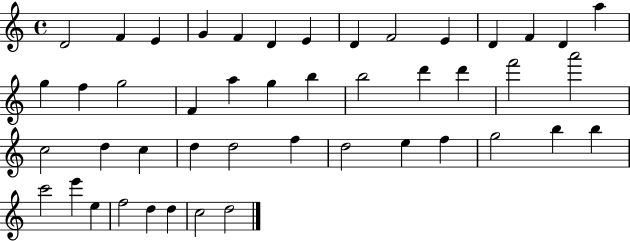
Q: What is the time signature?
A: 4/4